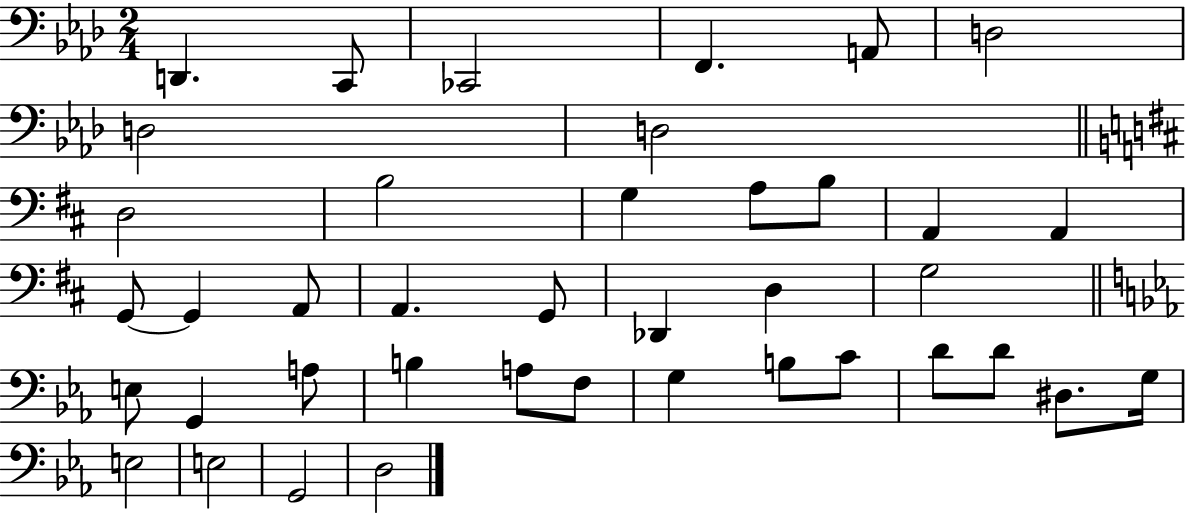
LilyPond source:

{
  \clef bass
  \numericTimeSignature
  \time 2/4
  \key aes \major
  d,4. c,8 | ces,2 | f,4. a,8 | d2 | \break d2 | d2 | \bar "||" \break \key d \major d2 | b2 | g4 a8 b8 | a,4 a,4 | \break g,8~ g,4 a,8 | a,4. g,8 | des,4 d4 | g2 | \break \bar "||" \break \key ees \major e8 g,4 a8 | b4 a8 f8 | g4 b8 c'8 | d'8 d'8 dis8. g16 | \break e2 | e2 | g,2 | d2 | \break \bar "|."
}